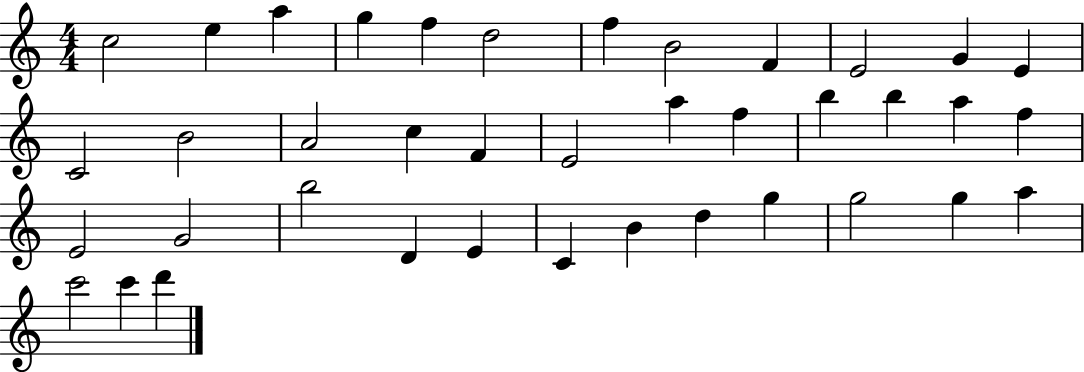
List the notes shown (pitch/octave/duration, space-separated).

C5/h E5/q A5/q G5/q F5/q D5/h F5/q B4/h F4/q E4/h G4/q E4/q C4/h B4/h A4/h C5/q F4/q E4/h A5/q F5/q B5/q B5/q A5/q F5/q E4/h G4/h B5/h D4/q E4/q C4/q B4/q D5/q G5/q G5/h G5/q A5/q C6/h C6/q D6/q